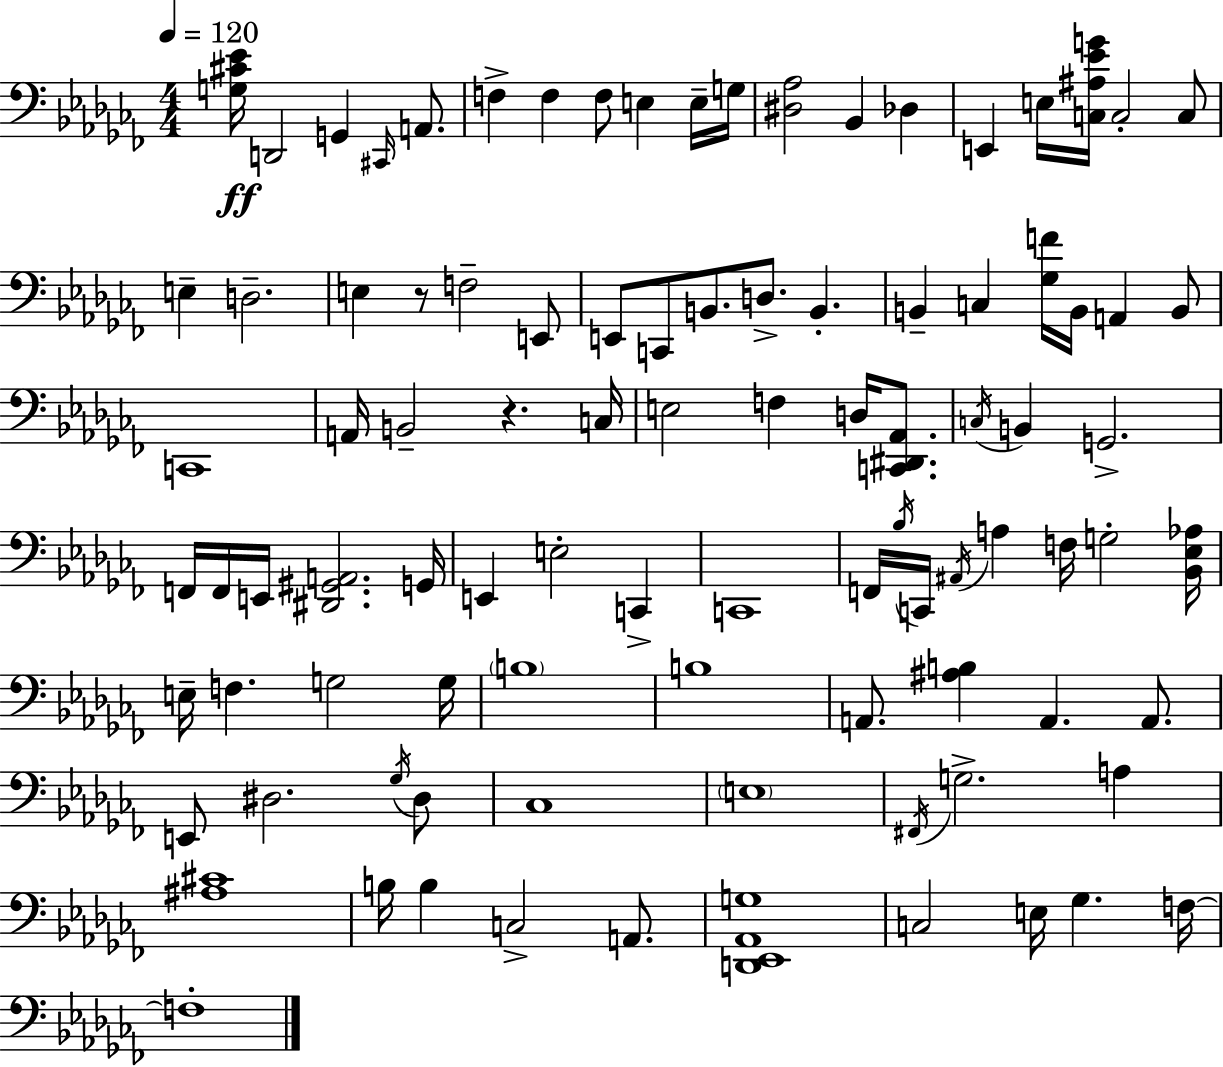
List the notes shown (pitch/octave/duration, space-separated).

[G3,C#4,Eb4]/s D2/h G2/q {C#2/s} A2/e. F3/q F3/q F3/e E3/q E3/s G3/s [D#3,Ab3]/h Bb2/q Db3/q E2/q E3/s [C3,A#3,Eb4,G4]/s C3/h C3/e E3/q D3/h. E3/q R/e F3/h E2/e E2/e C2/e B2/e. D3/e. B2/q. B2/q C3/q [Gb3,F4]/s B2/s A2/q B2/e C2/w A2/s B2/h R/q. C3/s E3/h F3/q D3/s [C2,D#2,Ab2]/e. {C3/s} B2/q G2/h. F2/s F2/s E2/s [D#2,G#2,A2]/h. G2/s E2/q E3/h C2/q C2/w F2/s {Bb3/s} C2/s {A#2/s} A3/q F3/s G3/h [Bb2,Eb3,Ab3]/s E3/s F3/q. G3/h G3/s B3/w B3/w A2/e. [A#3,B3]/q A2/q. A2/e. E2/e D#3/h. {Gb3/s} D#3/e Cb3/w E3/w {F#2/s} G3/h. A3/q [A#3,C#4]/w B3/s B3/q C3/h A2/e. [D2,Eb2,Ab2,G3]/w C3/h E3/s Gb3/q. F3/s F3/w